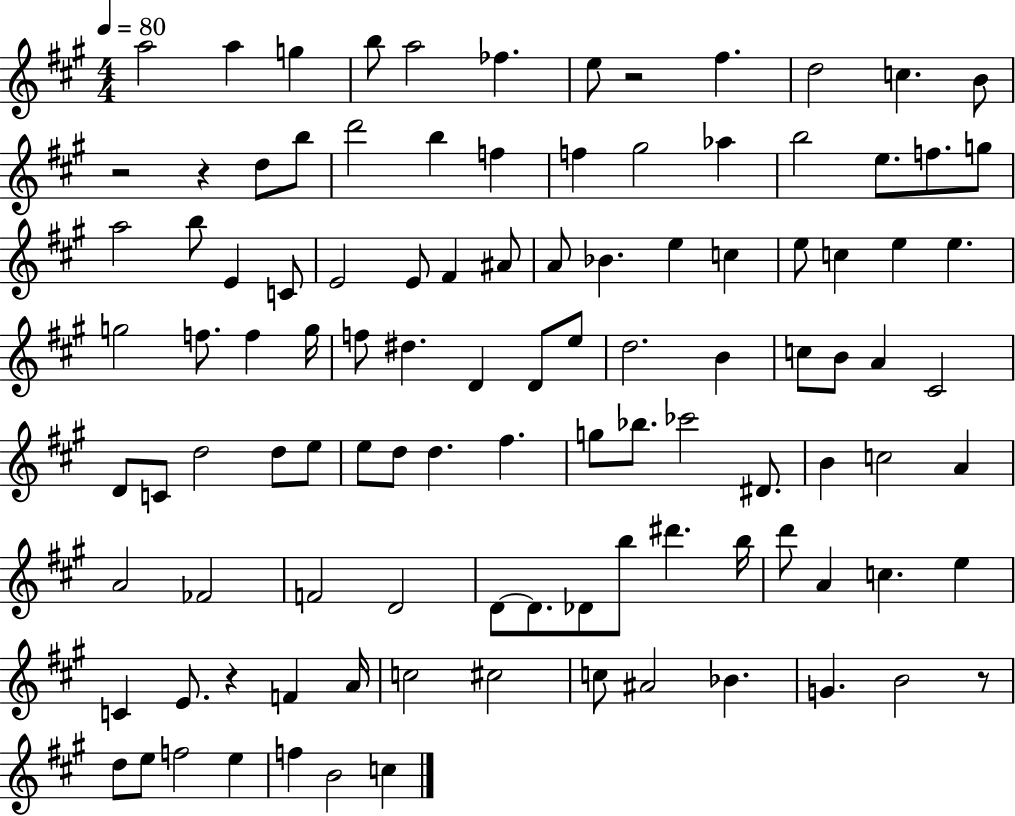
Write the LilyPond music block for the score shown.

{
  \clef treble
  \numericTimeSignature
  \time 4/4
  \key a \major
  \tempo 4 = 80
  a''2 a''4 g''4 | b''8 a''2 fes''4. | e''8 r2 fis''4. | d''2 c''4. b'8 | \break r2 r4 d''8 b''8 | d'''2 b''4 f''4 | f''4 gis''2 aes''4 | b''2 e''8. f''8. g''8 | \break a''2 b''8 e'4 c'8 | e'2 e'8 fis'4 ais'8 | a'8 bes'4. e''4 c''4 | e''8 c''4 e''4 e''4. | \break g''2 f''8. f''4 g''16 | f''8 dis''4. d'4 d'8 e''8 | d''2. b'4 | c''8 b'8 a'4 cis'2 | \break d'8 c'8 d''2 d''8 e''8 | e''8 d''8 d''4. fis''4. | g''8 bes''8. ces'''2 dis'8. | b'4 c''2 a'4 | \break a'2 fes'2 | f'2 d'2 | d'8~ d'8. des'8 b''8 dis'''4. b''16 | d'''8 a'4 c''4. e''4 | \break c'4 e'8. r4 f'4 a'16 | c''2 cis''2 | c''8 ais'2 bes'4. | g'4. b'2 r8 | \break d''8 e''8 f''2 e''4 | f''4 b'2 c''4 | \bar "|."
}